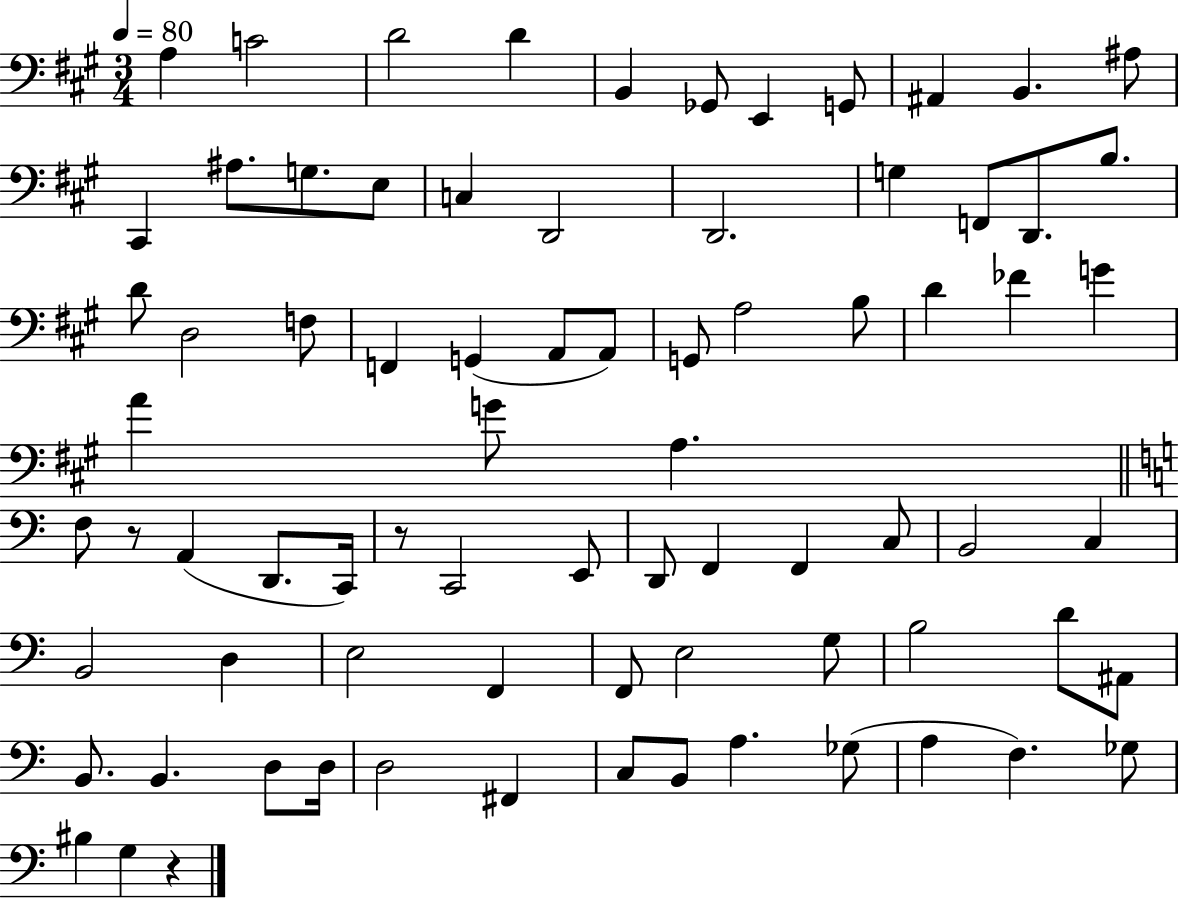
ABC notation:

X:1
T:
M:3/4
L:1/8
Q:1/4=80
K:A clef=bass
A,2 =C4 | D4 D2 | B,,2 _G,, E,,2 =G,, | ^A,,2 B,,3 ^A, |
C,,2 ^A,3/2 =G,3/2 E, | =C,2 D,,4 | D,,6 | =G,2 =F,, D,,3/2 B,3/2 |
D D,4 =F, | =F,,2 (=G,,2 A,, A,,) | =G,, A,4 B, | D2 _F2 =G2 |
A2 =G A,3 ||
K:C clef=bass
F, z (A,,2 D,,3/2 C,,/2) | z C,,4 E,, | D,, F,,2 F,,2 C, | B,,4 C,2 |
B,,4 D,2 | E,4 F,,2 | F,, E,4 G, | B,4 D ^A,, |
B,,3/2 B,,3 D, D,/2 | D,4 ^F,,2 | C, B,, A,3 (_G, | A,2 F,3) _G, |
^B,2 G,2 z2 |]